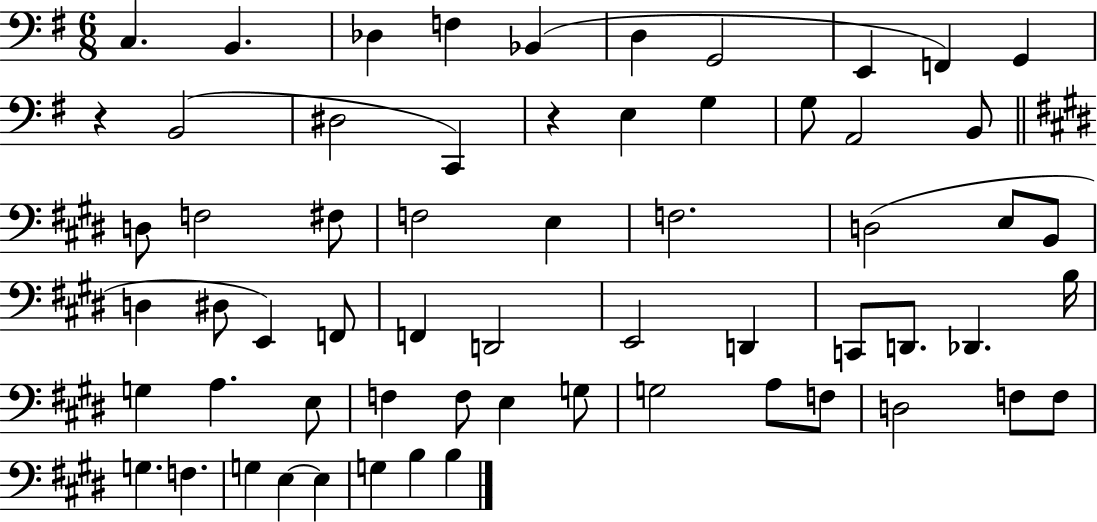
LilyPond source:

{
  \clef bass
  \numericTimeSignature
  \time 6/8
  \key g \major
  c4. b,4. | des4 f4 bes,4( | d4 g,2 | e,4 f,4) g,4 | \break r4 b,2( | dis2 c,4) | r4 e4 g4 | g8 a,2 b,8 | \break \bar "||" \break \key e \major d8 f2 fis8 | f2 e4 | f2. | d2( e8 b,8 | \break d4 dis8 e,4) f,8 | f,4 d,2 | e,2 d,4 | c,8 d,8. des,4. b16 | \break g4 a4. e8 | f4 f8 e4 g8 | g2 a8 f8 | d2 f8 f8 | \break g4. f4. | g4 e4~ e4 | g4 b4 b4 | \bar "|."
}